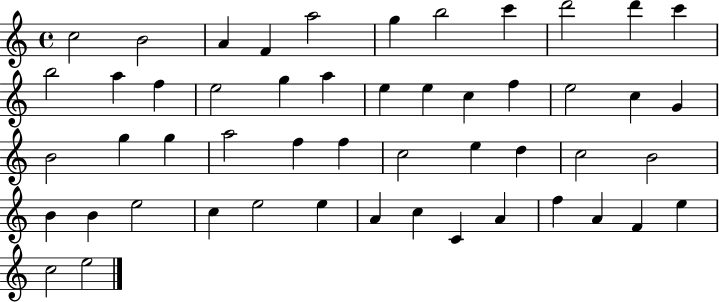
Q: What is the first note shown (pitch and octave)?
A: C5